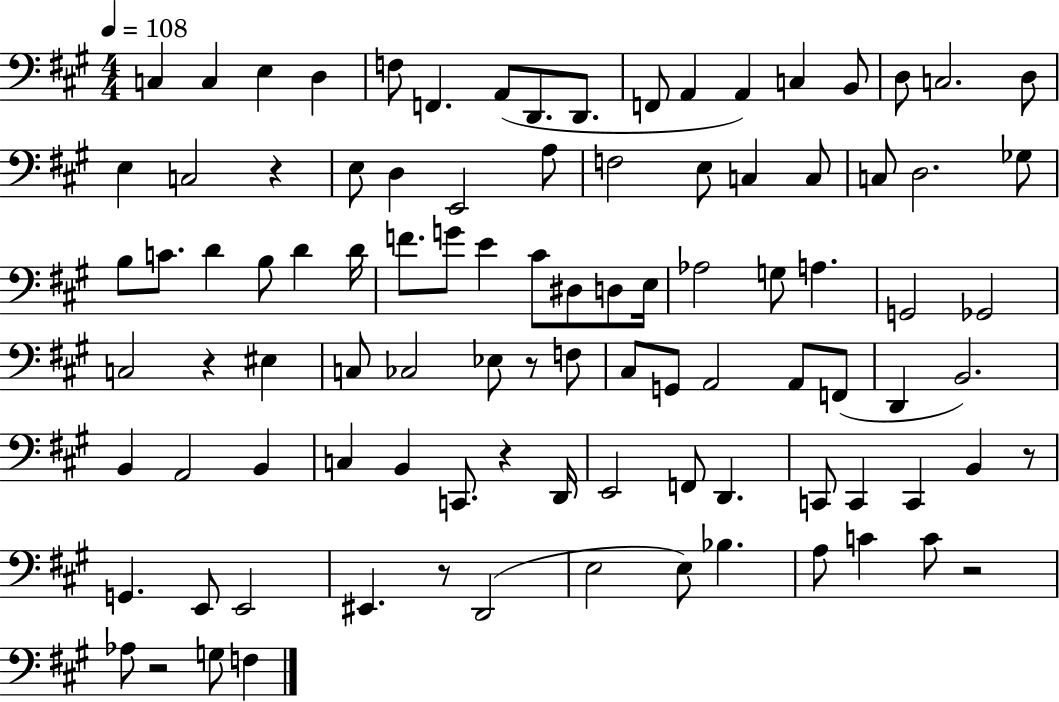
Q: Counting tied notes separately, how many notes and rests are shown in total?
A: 97